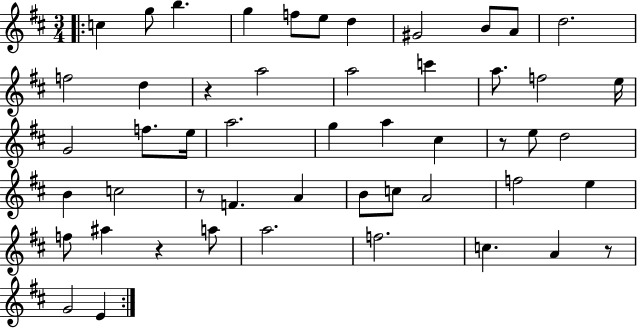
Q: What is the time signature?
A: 3/4